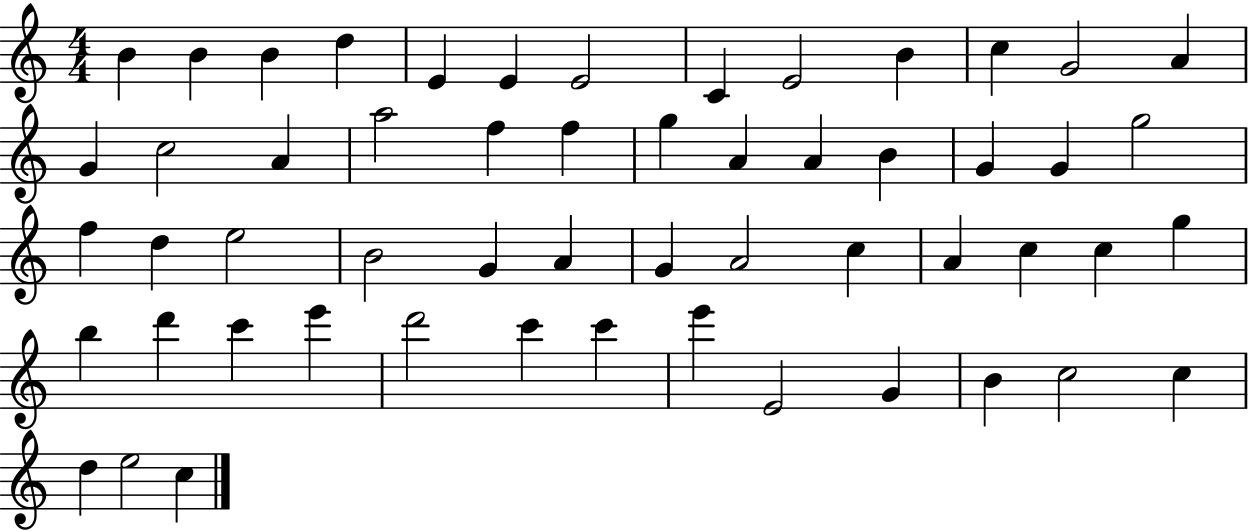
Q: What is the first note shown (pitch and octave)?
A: B4